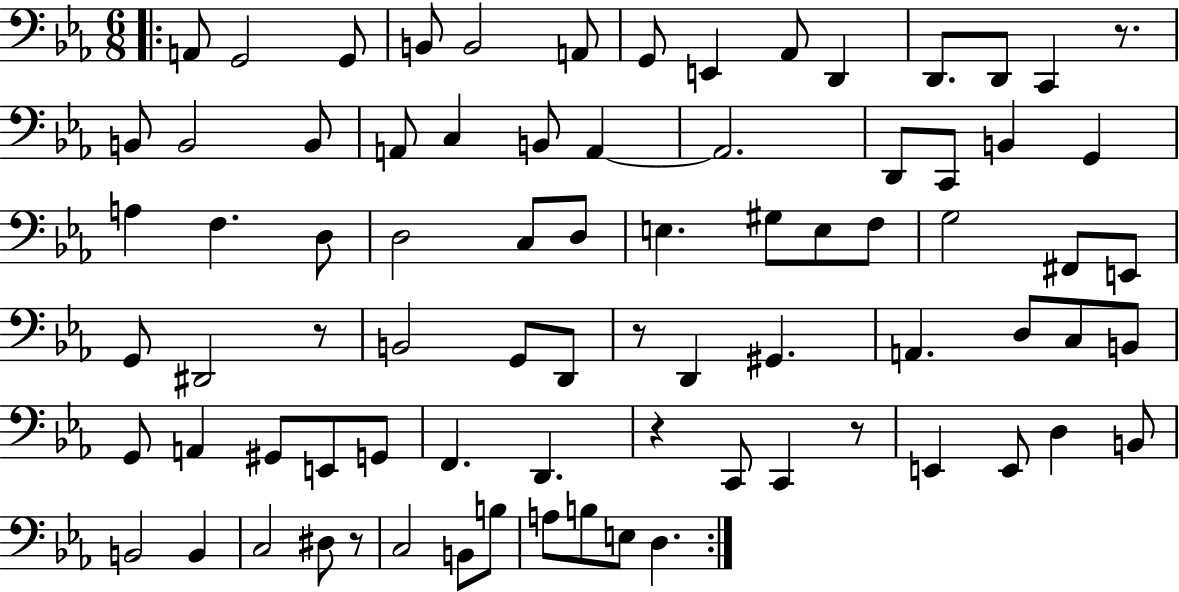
A2/e G2/h G2/e B2/e B2/h A2/e G2/e E2/q Ab2/e D2/q D2/e. D2/e C2/q R/e. B2/e B2/h B2/e A2/e C3/q B2/e A2/q A2/h. D2/e C2/e B2/q G2/q A3/q F3/q. D3/e D3/h C3/e D3/e E3/q. G#3/e E3/e F3/e G3/h F#2/e E2/e G2/e D#2/h R/e B2/h G2/e D2/e R/e D2/q G#2/q. A2/q. D3/e C3/e B2/e G2/e A2/q G#2/e E2/e G2/e F2/q. D2/q. R/q C2/e C2/q R/e E2/q E2/e D3/q B2/e B2/h B2/q C3/h D#3/e R/e C3/h B2/e B3/e A3/e B3/e E3/e D3/q.